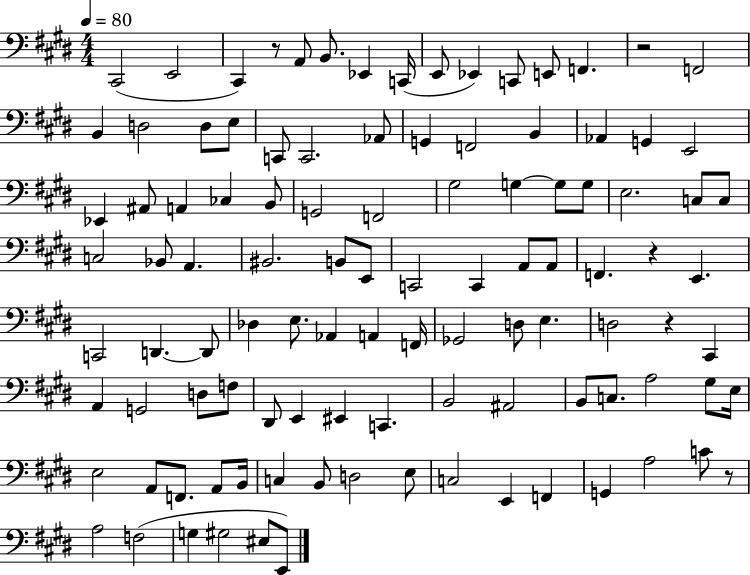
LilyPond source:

{
  \clef bass
  \numericTimeSignature
  \time 4/4
  \key e \major
  \tempo 4 = 80
  cis,2( e,2 | cis,4) r8 a,8 b,8. ees,4 c,16( | e,8 ees,4) c,8 e,8 f,4. | r2 f,2 | \break b,4 d2 d8 e8 | c,8 c,2. aes,8 | g,4 f,2 b,4 | aes,4 g,4 e,2 | \break ees,4 ais,8 a,4 ces4 b,8 | g,2 f,2 | gis2 g4~ g8 g8 | e2. c8 c8 | \break c2 bes,8 a,4. | bis,2. b,8 e,8 | c,2 c,4 a,8 a,8 | f,4. r4 e,4. | \break c,2 d,4.~ d,8 | des4 e8. aes,4 a,4 f,16 | ges,2 d8 e4. | d2 r4 cis,4 | \break a,4 g,2 d8 f8 | dis,8 e,4 eis,4 c,4. | b,2 ais,2 | b,8 c8. a2 gis8 e16 | \break e2 a,8 f,8. a,8 b,16 | c4 b,8 d2 e8 | c2 e,4 f,4 | g,4 a2 c'8 r8 | \break a2 f2( | g4 gis2 eis8 e,8) | \bar "|."
}